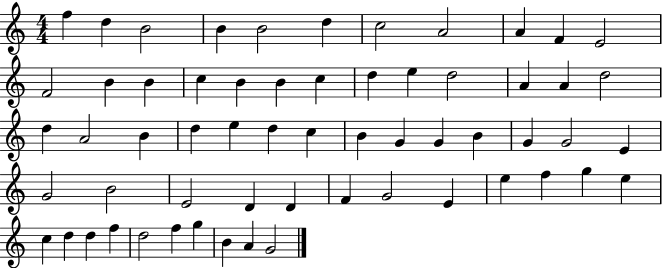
{
  \clef treble
  \numericTimeSignature
  \time 4/4
  \key c \major
  f''4 d''4 b'2 | b'4 b'2 d''4 | c''2 a'2 | a'4 f'4 e'2 | \break f'2 b'4 b'4 | c''4 b'4 b'4 c''4 | d''4 e''4 d''2 | a'4 a'4 d''2 | \break d''4 a'2 b'4 | d''4 e''4 d''4 c''4 | b'4 g'4 g'4 b'4 | g'4 g'2 e'4 | \break g'2 b'2 | e'2 d'4 d'4 | f'4 g'2 e'4 | e''4 f''4 g''4 e''4 | \break c''4 d''4 d''4 f''4 | d''2 f''4 g''4 | b'4 a'4 g'2 | \bar "|."
}